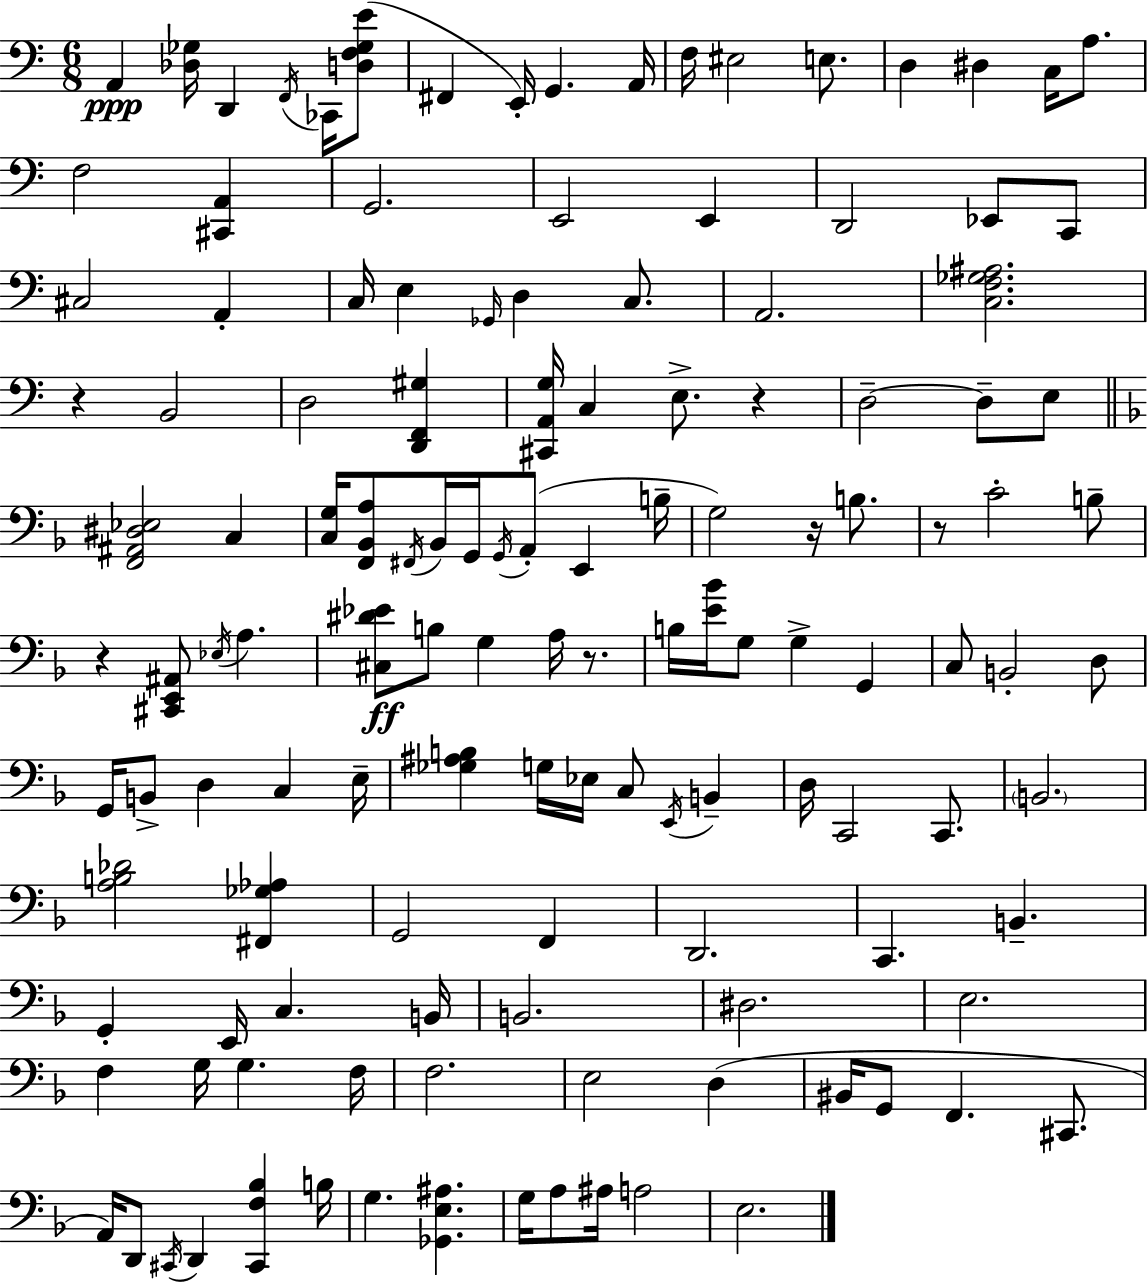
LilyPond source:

{
  \clef bass
  \numericTimeSignature
  \time 6/8
  \key c \major
  a,4\ppp <des ges>16 d,4 \acciaccatura { f,16 } ces,16 <d f ges e'>8( | fis,4 e,16-.) g,4. a,16 | f16 eis2 e8. | d4 dis4 c16 a8. | \break f2 <cis, a,>4 | g,2. | e,2 e,4 | d,2 ees,8 c,8 | \break cis2 a,4-. | c16 e4 \grace { ges,16 } d4 c8. | a,2. | <c f ges ais>2. | \break r4 b,2 | d2 <d, f, gis>4 | <cis, a, g>16 c4 e8.-> r4 | d2--~ d8-- e8 | \break \bar "||" \break \key f \major <f, ais, dis ees>2 c4 | <c g>16 <f, bes, a>8 \acciaccatura { fis,16 } bes,16 g,16 \acciaccatura { g,16 }( a,8-. e,4 b16-- | g2) r16 b8. | r8 c'2-. b8-- | \break r4 <cis, e, ais,>8 \acciaccatura { ees16 } a4. | <cis dis' ees'>8\ff b8 g4 a16 r8. | b16 <e' bes'>16 g8 g4-> g,4 | c8 b,2-. d8 | \break g,16 b,8-> d4 c4 e16-- | <ges ais b>4 g16 ees16 c8 \acciaccatura { e,16 } b,4-- | d16 c,2 c,8. | \parenthesize b,2. | \break <a b des'>2 <fis, ges aes>4 | g,2 f,4 | d,2. | c,4. b,4.-- | \break g,4-. e,16 c4. b,16 | b,2. | dis2. | e2. | \break f4 g16 g4. f16 | f2. | e2 d4( | bis,16 g,8 f,4. cis,8. | \break a,16) d,8 \acciaccatura { cis,16 } d,4 <cis, f bes>4 b16 | g4. <ges, e ais>4. | g16 a8 ais16 a2 | e2. | \break \bar "|."
}